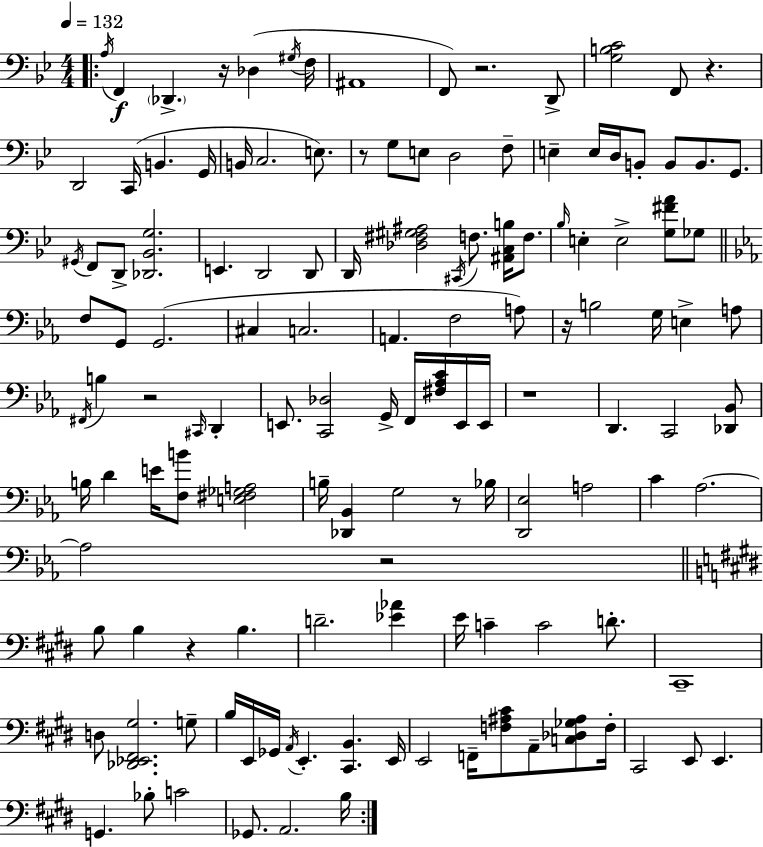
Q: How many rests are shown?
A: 10